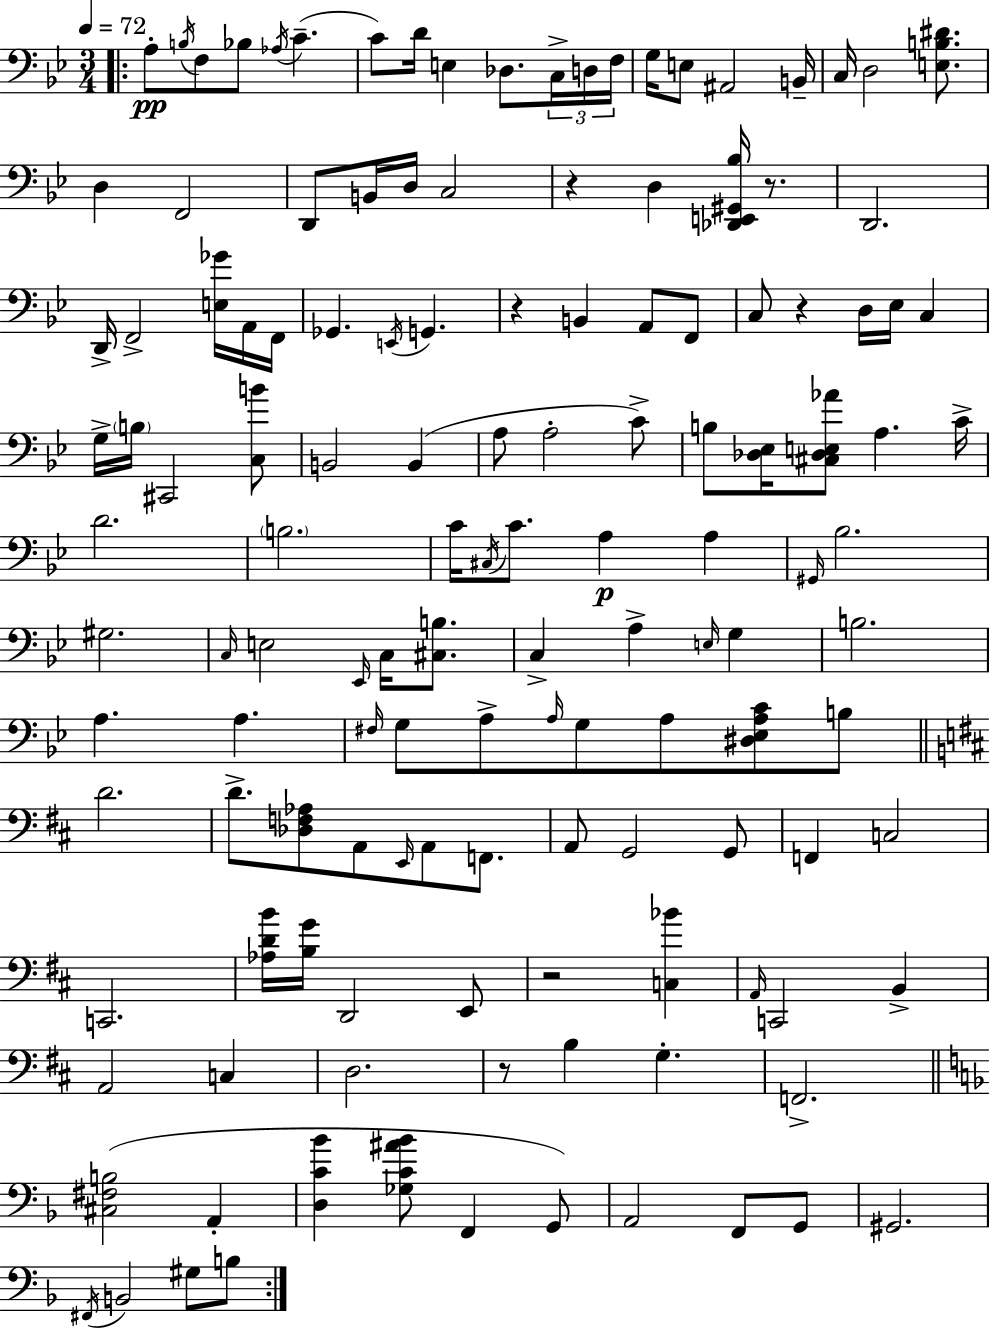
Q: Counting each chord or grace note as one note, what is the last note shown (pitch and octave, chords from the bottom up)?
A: B3